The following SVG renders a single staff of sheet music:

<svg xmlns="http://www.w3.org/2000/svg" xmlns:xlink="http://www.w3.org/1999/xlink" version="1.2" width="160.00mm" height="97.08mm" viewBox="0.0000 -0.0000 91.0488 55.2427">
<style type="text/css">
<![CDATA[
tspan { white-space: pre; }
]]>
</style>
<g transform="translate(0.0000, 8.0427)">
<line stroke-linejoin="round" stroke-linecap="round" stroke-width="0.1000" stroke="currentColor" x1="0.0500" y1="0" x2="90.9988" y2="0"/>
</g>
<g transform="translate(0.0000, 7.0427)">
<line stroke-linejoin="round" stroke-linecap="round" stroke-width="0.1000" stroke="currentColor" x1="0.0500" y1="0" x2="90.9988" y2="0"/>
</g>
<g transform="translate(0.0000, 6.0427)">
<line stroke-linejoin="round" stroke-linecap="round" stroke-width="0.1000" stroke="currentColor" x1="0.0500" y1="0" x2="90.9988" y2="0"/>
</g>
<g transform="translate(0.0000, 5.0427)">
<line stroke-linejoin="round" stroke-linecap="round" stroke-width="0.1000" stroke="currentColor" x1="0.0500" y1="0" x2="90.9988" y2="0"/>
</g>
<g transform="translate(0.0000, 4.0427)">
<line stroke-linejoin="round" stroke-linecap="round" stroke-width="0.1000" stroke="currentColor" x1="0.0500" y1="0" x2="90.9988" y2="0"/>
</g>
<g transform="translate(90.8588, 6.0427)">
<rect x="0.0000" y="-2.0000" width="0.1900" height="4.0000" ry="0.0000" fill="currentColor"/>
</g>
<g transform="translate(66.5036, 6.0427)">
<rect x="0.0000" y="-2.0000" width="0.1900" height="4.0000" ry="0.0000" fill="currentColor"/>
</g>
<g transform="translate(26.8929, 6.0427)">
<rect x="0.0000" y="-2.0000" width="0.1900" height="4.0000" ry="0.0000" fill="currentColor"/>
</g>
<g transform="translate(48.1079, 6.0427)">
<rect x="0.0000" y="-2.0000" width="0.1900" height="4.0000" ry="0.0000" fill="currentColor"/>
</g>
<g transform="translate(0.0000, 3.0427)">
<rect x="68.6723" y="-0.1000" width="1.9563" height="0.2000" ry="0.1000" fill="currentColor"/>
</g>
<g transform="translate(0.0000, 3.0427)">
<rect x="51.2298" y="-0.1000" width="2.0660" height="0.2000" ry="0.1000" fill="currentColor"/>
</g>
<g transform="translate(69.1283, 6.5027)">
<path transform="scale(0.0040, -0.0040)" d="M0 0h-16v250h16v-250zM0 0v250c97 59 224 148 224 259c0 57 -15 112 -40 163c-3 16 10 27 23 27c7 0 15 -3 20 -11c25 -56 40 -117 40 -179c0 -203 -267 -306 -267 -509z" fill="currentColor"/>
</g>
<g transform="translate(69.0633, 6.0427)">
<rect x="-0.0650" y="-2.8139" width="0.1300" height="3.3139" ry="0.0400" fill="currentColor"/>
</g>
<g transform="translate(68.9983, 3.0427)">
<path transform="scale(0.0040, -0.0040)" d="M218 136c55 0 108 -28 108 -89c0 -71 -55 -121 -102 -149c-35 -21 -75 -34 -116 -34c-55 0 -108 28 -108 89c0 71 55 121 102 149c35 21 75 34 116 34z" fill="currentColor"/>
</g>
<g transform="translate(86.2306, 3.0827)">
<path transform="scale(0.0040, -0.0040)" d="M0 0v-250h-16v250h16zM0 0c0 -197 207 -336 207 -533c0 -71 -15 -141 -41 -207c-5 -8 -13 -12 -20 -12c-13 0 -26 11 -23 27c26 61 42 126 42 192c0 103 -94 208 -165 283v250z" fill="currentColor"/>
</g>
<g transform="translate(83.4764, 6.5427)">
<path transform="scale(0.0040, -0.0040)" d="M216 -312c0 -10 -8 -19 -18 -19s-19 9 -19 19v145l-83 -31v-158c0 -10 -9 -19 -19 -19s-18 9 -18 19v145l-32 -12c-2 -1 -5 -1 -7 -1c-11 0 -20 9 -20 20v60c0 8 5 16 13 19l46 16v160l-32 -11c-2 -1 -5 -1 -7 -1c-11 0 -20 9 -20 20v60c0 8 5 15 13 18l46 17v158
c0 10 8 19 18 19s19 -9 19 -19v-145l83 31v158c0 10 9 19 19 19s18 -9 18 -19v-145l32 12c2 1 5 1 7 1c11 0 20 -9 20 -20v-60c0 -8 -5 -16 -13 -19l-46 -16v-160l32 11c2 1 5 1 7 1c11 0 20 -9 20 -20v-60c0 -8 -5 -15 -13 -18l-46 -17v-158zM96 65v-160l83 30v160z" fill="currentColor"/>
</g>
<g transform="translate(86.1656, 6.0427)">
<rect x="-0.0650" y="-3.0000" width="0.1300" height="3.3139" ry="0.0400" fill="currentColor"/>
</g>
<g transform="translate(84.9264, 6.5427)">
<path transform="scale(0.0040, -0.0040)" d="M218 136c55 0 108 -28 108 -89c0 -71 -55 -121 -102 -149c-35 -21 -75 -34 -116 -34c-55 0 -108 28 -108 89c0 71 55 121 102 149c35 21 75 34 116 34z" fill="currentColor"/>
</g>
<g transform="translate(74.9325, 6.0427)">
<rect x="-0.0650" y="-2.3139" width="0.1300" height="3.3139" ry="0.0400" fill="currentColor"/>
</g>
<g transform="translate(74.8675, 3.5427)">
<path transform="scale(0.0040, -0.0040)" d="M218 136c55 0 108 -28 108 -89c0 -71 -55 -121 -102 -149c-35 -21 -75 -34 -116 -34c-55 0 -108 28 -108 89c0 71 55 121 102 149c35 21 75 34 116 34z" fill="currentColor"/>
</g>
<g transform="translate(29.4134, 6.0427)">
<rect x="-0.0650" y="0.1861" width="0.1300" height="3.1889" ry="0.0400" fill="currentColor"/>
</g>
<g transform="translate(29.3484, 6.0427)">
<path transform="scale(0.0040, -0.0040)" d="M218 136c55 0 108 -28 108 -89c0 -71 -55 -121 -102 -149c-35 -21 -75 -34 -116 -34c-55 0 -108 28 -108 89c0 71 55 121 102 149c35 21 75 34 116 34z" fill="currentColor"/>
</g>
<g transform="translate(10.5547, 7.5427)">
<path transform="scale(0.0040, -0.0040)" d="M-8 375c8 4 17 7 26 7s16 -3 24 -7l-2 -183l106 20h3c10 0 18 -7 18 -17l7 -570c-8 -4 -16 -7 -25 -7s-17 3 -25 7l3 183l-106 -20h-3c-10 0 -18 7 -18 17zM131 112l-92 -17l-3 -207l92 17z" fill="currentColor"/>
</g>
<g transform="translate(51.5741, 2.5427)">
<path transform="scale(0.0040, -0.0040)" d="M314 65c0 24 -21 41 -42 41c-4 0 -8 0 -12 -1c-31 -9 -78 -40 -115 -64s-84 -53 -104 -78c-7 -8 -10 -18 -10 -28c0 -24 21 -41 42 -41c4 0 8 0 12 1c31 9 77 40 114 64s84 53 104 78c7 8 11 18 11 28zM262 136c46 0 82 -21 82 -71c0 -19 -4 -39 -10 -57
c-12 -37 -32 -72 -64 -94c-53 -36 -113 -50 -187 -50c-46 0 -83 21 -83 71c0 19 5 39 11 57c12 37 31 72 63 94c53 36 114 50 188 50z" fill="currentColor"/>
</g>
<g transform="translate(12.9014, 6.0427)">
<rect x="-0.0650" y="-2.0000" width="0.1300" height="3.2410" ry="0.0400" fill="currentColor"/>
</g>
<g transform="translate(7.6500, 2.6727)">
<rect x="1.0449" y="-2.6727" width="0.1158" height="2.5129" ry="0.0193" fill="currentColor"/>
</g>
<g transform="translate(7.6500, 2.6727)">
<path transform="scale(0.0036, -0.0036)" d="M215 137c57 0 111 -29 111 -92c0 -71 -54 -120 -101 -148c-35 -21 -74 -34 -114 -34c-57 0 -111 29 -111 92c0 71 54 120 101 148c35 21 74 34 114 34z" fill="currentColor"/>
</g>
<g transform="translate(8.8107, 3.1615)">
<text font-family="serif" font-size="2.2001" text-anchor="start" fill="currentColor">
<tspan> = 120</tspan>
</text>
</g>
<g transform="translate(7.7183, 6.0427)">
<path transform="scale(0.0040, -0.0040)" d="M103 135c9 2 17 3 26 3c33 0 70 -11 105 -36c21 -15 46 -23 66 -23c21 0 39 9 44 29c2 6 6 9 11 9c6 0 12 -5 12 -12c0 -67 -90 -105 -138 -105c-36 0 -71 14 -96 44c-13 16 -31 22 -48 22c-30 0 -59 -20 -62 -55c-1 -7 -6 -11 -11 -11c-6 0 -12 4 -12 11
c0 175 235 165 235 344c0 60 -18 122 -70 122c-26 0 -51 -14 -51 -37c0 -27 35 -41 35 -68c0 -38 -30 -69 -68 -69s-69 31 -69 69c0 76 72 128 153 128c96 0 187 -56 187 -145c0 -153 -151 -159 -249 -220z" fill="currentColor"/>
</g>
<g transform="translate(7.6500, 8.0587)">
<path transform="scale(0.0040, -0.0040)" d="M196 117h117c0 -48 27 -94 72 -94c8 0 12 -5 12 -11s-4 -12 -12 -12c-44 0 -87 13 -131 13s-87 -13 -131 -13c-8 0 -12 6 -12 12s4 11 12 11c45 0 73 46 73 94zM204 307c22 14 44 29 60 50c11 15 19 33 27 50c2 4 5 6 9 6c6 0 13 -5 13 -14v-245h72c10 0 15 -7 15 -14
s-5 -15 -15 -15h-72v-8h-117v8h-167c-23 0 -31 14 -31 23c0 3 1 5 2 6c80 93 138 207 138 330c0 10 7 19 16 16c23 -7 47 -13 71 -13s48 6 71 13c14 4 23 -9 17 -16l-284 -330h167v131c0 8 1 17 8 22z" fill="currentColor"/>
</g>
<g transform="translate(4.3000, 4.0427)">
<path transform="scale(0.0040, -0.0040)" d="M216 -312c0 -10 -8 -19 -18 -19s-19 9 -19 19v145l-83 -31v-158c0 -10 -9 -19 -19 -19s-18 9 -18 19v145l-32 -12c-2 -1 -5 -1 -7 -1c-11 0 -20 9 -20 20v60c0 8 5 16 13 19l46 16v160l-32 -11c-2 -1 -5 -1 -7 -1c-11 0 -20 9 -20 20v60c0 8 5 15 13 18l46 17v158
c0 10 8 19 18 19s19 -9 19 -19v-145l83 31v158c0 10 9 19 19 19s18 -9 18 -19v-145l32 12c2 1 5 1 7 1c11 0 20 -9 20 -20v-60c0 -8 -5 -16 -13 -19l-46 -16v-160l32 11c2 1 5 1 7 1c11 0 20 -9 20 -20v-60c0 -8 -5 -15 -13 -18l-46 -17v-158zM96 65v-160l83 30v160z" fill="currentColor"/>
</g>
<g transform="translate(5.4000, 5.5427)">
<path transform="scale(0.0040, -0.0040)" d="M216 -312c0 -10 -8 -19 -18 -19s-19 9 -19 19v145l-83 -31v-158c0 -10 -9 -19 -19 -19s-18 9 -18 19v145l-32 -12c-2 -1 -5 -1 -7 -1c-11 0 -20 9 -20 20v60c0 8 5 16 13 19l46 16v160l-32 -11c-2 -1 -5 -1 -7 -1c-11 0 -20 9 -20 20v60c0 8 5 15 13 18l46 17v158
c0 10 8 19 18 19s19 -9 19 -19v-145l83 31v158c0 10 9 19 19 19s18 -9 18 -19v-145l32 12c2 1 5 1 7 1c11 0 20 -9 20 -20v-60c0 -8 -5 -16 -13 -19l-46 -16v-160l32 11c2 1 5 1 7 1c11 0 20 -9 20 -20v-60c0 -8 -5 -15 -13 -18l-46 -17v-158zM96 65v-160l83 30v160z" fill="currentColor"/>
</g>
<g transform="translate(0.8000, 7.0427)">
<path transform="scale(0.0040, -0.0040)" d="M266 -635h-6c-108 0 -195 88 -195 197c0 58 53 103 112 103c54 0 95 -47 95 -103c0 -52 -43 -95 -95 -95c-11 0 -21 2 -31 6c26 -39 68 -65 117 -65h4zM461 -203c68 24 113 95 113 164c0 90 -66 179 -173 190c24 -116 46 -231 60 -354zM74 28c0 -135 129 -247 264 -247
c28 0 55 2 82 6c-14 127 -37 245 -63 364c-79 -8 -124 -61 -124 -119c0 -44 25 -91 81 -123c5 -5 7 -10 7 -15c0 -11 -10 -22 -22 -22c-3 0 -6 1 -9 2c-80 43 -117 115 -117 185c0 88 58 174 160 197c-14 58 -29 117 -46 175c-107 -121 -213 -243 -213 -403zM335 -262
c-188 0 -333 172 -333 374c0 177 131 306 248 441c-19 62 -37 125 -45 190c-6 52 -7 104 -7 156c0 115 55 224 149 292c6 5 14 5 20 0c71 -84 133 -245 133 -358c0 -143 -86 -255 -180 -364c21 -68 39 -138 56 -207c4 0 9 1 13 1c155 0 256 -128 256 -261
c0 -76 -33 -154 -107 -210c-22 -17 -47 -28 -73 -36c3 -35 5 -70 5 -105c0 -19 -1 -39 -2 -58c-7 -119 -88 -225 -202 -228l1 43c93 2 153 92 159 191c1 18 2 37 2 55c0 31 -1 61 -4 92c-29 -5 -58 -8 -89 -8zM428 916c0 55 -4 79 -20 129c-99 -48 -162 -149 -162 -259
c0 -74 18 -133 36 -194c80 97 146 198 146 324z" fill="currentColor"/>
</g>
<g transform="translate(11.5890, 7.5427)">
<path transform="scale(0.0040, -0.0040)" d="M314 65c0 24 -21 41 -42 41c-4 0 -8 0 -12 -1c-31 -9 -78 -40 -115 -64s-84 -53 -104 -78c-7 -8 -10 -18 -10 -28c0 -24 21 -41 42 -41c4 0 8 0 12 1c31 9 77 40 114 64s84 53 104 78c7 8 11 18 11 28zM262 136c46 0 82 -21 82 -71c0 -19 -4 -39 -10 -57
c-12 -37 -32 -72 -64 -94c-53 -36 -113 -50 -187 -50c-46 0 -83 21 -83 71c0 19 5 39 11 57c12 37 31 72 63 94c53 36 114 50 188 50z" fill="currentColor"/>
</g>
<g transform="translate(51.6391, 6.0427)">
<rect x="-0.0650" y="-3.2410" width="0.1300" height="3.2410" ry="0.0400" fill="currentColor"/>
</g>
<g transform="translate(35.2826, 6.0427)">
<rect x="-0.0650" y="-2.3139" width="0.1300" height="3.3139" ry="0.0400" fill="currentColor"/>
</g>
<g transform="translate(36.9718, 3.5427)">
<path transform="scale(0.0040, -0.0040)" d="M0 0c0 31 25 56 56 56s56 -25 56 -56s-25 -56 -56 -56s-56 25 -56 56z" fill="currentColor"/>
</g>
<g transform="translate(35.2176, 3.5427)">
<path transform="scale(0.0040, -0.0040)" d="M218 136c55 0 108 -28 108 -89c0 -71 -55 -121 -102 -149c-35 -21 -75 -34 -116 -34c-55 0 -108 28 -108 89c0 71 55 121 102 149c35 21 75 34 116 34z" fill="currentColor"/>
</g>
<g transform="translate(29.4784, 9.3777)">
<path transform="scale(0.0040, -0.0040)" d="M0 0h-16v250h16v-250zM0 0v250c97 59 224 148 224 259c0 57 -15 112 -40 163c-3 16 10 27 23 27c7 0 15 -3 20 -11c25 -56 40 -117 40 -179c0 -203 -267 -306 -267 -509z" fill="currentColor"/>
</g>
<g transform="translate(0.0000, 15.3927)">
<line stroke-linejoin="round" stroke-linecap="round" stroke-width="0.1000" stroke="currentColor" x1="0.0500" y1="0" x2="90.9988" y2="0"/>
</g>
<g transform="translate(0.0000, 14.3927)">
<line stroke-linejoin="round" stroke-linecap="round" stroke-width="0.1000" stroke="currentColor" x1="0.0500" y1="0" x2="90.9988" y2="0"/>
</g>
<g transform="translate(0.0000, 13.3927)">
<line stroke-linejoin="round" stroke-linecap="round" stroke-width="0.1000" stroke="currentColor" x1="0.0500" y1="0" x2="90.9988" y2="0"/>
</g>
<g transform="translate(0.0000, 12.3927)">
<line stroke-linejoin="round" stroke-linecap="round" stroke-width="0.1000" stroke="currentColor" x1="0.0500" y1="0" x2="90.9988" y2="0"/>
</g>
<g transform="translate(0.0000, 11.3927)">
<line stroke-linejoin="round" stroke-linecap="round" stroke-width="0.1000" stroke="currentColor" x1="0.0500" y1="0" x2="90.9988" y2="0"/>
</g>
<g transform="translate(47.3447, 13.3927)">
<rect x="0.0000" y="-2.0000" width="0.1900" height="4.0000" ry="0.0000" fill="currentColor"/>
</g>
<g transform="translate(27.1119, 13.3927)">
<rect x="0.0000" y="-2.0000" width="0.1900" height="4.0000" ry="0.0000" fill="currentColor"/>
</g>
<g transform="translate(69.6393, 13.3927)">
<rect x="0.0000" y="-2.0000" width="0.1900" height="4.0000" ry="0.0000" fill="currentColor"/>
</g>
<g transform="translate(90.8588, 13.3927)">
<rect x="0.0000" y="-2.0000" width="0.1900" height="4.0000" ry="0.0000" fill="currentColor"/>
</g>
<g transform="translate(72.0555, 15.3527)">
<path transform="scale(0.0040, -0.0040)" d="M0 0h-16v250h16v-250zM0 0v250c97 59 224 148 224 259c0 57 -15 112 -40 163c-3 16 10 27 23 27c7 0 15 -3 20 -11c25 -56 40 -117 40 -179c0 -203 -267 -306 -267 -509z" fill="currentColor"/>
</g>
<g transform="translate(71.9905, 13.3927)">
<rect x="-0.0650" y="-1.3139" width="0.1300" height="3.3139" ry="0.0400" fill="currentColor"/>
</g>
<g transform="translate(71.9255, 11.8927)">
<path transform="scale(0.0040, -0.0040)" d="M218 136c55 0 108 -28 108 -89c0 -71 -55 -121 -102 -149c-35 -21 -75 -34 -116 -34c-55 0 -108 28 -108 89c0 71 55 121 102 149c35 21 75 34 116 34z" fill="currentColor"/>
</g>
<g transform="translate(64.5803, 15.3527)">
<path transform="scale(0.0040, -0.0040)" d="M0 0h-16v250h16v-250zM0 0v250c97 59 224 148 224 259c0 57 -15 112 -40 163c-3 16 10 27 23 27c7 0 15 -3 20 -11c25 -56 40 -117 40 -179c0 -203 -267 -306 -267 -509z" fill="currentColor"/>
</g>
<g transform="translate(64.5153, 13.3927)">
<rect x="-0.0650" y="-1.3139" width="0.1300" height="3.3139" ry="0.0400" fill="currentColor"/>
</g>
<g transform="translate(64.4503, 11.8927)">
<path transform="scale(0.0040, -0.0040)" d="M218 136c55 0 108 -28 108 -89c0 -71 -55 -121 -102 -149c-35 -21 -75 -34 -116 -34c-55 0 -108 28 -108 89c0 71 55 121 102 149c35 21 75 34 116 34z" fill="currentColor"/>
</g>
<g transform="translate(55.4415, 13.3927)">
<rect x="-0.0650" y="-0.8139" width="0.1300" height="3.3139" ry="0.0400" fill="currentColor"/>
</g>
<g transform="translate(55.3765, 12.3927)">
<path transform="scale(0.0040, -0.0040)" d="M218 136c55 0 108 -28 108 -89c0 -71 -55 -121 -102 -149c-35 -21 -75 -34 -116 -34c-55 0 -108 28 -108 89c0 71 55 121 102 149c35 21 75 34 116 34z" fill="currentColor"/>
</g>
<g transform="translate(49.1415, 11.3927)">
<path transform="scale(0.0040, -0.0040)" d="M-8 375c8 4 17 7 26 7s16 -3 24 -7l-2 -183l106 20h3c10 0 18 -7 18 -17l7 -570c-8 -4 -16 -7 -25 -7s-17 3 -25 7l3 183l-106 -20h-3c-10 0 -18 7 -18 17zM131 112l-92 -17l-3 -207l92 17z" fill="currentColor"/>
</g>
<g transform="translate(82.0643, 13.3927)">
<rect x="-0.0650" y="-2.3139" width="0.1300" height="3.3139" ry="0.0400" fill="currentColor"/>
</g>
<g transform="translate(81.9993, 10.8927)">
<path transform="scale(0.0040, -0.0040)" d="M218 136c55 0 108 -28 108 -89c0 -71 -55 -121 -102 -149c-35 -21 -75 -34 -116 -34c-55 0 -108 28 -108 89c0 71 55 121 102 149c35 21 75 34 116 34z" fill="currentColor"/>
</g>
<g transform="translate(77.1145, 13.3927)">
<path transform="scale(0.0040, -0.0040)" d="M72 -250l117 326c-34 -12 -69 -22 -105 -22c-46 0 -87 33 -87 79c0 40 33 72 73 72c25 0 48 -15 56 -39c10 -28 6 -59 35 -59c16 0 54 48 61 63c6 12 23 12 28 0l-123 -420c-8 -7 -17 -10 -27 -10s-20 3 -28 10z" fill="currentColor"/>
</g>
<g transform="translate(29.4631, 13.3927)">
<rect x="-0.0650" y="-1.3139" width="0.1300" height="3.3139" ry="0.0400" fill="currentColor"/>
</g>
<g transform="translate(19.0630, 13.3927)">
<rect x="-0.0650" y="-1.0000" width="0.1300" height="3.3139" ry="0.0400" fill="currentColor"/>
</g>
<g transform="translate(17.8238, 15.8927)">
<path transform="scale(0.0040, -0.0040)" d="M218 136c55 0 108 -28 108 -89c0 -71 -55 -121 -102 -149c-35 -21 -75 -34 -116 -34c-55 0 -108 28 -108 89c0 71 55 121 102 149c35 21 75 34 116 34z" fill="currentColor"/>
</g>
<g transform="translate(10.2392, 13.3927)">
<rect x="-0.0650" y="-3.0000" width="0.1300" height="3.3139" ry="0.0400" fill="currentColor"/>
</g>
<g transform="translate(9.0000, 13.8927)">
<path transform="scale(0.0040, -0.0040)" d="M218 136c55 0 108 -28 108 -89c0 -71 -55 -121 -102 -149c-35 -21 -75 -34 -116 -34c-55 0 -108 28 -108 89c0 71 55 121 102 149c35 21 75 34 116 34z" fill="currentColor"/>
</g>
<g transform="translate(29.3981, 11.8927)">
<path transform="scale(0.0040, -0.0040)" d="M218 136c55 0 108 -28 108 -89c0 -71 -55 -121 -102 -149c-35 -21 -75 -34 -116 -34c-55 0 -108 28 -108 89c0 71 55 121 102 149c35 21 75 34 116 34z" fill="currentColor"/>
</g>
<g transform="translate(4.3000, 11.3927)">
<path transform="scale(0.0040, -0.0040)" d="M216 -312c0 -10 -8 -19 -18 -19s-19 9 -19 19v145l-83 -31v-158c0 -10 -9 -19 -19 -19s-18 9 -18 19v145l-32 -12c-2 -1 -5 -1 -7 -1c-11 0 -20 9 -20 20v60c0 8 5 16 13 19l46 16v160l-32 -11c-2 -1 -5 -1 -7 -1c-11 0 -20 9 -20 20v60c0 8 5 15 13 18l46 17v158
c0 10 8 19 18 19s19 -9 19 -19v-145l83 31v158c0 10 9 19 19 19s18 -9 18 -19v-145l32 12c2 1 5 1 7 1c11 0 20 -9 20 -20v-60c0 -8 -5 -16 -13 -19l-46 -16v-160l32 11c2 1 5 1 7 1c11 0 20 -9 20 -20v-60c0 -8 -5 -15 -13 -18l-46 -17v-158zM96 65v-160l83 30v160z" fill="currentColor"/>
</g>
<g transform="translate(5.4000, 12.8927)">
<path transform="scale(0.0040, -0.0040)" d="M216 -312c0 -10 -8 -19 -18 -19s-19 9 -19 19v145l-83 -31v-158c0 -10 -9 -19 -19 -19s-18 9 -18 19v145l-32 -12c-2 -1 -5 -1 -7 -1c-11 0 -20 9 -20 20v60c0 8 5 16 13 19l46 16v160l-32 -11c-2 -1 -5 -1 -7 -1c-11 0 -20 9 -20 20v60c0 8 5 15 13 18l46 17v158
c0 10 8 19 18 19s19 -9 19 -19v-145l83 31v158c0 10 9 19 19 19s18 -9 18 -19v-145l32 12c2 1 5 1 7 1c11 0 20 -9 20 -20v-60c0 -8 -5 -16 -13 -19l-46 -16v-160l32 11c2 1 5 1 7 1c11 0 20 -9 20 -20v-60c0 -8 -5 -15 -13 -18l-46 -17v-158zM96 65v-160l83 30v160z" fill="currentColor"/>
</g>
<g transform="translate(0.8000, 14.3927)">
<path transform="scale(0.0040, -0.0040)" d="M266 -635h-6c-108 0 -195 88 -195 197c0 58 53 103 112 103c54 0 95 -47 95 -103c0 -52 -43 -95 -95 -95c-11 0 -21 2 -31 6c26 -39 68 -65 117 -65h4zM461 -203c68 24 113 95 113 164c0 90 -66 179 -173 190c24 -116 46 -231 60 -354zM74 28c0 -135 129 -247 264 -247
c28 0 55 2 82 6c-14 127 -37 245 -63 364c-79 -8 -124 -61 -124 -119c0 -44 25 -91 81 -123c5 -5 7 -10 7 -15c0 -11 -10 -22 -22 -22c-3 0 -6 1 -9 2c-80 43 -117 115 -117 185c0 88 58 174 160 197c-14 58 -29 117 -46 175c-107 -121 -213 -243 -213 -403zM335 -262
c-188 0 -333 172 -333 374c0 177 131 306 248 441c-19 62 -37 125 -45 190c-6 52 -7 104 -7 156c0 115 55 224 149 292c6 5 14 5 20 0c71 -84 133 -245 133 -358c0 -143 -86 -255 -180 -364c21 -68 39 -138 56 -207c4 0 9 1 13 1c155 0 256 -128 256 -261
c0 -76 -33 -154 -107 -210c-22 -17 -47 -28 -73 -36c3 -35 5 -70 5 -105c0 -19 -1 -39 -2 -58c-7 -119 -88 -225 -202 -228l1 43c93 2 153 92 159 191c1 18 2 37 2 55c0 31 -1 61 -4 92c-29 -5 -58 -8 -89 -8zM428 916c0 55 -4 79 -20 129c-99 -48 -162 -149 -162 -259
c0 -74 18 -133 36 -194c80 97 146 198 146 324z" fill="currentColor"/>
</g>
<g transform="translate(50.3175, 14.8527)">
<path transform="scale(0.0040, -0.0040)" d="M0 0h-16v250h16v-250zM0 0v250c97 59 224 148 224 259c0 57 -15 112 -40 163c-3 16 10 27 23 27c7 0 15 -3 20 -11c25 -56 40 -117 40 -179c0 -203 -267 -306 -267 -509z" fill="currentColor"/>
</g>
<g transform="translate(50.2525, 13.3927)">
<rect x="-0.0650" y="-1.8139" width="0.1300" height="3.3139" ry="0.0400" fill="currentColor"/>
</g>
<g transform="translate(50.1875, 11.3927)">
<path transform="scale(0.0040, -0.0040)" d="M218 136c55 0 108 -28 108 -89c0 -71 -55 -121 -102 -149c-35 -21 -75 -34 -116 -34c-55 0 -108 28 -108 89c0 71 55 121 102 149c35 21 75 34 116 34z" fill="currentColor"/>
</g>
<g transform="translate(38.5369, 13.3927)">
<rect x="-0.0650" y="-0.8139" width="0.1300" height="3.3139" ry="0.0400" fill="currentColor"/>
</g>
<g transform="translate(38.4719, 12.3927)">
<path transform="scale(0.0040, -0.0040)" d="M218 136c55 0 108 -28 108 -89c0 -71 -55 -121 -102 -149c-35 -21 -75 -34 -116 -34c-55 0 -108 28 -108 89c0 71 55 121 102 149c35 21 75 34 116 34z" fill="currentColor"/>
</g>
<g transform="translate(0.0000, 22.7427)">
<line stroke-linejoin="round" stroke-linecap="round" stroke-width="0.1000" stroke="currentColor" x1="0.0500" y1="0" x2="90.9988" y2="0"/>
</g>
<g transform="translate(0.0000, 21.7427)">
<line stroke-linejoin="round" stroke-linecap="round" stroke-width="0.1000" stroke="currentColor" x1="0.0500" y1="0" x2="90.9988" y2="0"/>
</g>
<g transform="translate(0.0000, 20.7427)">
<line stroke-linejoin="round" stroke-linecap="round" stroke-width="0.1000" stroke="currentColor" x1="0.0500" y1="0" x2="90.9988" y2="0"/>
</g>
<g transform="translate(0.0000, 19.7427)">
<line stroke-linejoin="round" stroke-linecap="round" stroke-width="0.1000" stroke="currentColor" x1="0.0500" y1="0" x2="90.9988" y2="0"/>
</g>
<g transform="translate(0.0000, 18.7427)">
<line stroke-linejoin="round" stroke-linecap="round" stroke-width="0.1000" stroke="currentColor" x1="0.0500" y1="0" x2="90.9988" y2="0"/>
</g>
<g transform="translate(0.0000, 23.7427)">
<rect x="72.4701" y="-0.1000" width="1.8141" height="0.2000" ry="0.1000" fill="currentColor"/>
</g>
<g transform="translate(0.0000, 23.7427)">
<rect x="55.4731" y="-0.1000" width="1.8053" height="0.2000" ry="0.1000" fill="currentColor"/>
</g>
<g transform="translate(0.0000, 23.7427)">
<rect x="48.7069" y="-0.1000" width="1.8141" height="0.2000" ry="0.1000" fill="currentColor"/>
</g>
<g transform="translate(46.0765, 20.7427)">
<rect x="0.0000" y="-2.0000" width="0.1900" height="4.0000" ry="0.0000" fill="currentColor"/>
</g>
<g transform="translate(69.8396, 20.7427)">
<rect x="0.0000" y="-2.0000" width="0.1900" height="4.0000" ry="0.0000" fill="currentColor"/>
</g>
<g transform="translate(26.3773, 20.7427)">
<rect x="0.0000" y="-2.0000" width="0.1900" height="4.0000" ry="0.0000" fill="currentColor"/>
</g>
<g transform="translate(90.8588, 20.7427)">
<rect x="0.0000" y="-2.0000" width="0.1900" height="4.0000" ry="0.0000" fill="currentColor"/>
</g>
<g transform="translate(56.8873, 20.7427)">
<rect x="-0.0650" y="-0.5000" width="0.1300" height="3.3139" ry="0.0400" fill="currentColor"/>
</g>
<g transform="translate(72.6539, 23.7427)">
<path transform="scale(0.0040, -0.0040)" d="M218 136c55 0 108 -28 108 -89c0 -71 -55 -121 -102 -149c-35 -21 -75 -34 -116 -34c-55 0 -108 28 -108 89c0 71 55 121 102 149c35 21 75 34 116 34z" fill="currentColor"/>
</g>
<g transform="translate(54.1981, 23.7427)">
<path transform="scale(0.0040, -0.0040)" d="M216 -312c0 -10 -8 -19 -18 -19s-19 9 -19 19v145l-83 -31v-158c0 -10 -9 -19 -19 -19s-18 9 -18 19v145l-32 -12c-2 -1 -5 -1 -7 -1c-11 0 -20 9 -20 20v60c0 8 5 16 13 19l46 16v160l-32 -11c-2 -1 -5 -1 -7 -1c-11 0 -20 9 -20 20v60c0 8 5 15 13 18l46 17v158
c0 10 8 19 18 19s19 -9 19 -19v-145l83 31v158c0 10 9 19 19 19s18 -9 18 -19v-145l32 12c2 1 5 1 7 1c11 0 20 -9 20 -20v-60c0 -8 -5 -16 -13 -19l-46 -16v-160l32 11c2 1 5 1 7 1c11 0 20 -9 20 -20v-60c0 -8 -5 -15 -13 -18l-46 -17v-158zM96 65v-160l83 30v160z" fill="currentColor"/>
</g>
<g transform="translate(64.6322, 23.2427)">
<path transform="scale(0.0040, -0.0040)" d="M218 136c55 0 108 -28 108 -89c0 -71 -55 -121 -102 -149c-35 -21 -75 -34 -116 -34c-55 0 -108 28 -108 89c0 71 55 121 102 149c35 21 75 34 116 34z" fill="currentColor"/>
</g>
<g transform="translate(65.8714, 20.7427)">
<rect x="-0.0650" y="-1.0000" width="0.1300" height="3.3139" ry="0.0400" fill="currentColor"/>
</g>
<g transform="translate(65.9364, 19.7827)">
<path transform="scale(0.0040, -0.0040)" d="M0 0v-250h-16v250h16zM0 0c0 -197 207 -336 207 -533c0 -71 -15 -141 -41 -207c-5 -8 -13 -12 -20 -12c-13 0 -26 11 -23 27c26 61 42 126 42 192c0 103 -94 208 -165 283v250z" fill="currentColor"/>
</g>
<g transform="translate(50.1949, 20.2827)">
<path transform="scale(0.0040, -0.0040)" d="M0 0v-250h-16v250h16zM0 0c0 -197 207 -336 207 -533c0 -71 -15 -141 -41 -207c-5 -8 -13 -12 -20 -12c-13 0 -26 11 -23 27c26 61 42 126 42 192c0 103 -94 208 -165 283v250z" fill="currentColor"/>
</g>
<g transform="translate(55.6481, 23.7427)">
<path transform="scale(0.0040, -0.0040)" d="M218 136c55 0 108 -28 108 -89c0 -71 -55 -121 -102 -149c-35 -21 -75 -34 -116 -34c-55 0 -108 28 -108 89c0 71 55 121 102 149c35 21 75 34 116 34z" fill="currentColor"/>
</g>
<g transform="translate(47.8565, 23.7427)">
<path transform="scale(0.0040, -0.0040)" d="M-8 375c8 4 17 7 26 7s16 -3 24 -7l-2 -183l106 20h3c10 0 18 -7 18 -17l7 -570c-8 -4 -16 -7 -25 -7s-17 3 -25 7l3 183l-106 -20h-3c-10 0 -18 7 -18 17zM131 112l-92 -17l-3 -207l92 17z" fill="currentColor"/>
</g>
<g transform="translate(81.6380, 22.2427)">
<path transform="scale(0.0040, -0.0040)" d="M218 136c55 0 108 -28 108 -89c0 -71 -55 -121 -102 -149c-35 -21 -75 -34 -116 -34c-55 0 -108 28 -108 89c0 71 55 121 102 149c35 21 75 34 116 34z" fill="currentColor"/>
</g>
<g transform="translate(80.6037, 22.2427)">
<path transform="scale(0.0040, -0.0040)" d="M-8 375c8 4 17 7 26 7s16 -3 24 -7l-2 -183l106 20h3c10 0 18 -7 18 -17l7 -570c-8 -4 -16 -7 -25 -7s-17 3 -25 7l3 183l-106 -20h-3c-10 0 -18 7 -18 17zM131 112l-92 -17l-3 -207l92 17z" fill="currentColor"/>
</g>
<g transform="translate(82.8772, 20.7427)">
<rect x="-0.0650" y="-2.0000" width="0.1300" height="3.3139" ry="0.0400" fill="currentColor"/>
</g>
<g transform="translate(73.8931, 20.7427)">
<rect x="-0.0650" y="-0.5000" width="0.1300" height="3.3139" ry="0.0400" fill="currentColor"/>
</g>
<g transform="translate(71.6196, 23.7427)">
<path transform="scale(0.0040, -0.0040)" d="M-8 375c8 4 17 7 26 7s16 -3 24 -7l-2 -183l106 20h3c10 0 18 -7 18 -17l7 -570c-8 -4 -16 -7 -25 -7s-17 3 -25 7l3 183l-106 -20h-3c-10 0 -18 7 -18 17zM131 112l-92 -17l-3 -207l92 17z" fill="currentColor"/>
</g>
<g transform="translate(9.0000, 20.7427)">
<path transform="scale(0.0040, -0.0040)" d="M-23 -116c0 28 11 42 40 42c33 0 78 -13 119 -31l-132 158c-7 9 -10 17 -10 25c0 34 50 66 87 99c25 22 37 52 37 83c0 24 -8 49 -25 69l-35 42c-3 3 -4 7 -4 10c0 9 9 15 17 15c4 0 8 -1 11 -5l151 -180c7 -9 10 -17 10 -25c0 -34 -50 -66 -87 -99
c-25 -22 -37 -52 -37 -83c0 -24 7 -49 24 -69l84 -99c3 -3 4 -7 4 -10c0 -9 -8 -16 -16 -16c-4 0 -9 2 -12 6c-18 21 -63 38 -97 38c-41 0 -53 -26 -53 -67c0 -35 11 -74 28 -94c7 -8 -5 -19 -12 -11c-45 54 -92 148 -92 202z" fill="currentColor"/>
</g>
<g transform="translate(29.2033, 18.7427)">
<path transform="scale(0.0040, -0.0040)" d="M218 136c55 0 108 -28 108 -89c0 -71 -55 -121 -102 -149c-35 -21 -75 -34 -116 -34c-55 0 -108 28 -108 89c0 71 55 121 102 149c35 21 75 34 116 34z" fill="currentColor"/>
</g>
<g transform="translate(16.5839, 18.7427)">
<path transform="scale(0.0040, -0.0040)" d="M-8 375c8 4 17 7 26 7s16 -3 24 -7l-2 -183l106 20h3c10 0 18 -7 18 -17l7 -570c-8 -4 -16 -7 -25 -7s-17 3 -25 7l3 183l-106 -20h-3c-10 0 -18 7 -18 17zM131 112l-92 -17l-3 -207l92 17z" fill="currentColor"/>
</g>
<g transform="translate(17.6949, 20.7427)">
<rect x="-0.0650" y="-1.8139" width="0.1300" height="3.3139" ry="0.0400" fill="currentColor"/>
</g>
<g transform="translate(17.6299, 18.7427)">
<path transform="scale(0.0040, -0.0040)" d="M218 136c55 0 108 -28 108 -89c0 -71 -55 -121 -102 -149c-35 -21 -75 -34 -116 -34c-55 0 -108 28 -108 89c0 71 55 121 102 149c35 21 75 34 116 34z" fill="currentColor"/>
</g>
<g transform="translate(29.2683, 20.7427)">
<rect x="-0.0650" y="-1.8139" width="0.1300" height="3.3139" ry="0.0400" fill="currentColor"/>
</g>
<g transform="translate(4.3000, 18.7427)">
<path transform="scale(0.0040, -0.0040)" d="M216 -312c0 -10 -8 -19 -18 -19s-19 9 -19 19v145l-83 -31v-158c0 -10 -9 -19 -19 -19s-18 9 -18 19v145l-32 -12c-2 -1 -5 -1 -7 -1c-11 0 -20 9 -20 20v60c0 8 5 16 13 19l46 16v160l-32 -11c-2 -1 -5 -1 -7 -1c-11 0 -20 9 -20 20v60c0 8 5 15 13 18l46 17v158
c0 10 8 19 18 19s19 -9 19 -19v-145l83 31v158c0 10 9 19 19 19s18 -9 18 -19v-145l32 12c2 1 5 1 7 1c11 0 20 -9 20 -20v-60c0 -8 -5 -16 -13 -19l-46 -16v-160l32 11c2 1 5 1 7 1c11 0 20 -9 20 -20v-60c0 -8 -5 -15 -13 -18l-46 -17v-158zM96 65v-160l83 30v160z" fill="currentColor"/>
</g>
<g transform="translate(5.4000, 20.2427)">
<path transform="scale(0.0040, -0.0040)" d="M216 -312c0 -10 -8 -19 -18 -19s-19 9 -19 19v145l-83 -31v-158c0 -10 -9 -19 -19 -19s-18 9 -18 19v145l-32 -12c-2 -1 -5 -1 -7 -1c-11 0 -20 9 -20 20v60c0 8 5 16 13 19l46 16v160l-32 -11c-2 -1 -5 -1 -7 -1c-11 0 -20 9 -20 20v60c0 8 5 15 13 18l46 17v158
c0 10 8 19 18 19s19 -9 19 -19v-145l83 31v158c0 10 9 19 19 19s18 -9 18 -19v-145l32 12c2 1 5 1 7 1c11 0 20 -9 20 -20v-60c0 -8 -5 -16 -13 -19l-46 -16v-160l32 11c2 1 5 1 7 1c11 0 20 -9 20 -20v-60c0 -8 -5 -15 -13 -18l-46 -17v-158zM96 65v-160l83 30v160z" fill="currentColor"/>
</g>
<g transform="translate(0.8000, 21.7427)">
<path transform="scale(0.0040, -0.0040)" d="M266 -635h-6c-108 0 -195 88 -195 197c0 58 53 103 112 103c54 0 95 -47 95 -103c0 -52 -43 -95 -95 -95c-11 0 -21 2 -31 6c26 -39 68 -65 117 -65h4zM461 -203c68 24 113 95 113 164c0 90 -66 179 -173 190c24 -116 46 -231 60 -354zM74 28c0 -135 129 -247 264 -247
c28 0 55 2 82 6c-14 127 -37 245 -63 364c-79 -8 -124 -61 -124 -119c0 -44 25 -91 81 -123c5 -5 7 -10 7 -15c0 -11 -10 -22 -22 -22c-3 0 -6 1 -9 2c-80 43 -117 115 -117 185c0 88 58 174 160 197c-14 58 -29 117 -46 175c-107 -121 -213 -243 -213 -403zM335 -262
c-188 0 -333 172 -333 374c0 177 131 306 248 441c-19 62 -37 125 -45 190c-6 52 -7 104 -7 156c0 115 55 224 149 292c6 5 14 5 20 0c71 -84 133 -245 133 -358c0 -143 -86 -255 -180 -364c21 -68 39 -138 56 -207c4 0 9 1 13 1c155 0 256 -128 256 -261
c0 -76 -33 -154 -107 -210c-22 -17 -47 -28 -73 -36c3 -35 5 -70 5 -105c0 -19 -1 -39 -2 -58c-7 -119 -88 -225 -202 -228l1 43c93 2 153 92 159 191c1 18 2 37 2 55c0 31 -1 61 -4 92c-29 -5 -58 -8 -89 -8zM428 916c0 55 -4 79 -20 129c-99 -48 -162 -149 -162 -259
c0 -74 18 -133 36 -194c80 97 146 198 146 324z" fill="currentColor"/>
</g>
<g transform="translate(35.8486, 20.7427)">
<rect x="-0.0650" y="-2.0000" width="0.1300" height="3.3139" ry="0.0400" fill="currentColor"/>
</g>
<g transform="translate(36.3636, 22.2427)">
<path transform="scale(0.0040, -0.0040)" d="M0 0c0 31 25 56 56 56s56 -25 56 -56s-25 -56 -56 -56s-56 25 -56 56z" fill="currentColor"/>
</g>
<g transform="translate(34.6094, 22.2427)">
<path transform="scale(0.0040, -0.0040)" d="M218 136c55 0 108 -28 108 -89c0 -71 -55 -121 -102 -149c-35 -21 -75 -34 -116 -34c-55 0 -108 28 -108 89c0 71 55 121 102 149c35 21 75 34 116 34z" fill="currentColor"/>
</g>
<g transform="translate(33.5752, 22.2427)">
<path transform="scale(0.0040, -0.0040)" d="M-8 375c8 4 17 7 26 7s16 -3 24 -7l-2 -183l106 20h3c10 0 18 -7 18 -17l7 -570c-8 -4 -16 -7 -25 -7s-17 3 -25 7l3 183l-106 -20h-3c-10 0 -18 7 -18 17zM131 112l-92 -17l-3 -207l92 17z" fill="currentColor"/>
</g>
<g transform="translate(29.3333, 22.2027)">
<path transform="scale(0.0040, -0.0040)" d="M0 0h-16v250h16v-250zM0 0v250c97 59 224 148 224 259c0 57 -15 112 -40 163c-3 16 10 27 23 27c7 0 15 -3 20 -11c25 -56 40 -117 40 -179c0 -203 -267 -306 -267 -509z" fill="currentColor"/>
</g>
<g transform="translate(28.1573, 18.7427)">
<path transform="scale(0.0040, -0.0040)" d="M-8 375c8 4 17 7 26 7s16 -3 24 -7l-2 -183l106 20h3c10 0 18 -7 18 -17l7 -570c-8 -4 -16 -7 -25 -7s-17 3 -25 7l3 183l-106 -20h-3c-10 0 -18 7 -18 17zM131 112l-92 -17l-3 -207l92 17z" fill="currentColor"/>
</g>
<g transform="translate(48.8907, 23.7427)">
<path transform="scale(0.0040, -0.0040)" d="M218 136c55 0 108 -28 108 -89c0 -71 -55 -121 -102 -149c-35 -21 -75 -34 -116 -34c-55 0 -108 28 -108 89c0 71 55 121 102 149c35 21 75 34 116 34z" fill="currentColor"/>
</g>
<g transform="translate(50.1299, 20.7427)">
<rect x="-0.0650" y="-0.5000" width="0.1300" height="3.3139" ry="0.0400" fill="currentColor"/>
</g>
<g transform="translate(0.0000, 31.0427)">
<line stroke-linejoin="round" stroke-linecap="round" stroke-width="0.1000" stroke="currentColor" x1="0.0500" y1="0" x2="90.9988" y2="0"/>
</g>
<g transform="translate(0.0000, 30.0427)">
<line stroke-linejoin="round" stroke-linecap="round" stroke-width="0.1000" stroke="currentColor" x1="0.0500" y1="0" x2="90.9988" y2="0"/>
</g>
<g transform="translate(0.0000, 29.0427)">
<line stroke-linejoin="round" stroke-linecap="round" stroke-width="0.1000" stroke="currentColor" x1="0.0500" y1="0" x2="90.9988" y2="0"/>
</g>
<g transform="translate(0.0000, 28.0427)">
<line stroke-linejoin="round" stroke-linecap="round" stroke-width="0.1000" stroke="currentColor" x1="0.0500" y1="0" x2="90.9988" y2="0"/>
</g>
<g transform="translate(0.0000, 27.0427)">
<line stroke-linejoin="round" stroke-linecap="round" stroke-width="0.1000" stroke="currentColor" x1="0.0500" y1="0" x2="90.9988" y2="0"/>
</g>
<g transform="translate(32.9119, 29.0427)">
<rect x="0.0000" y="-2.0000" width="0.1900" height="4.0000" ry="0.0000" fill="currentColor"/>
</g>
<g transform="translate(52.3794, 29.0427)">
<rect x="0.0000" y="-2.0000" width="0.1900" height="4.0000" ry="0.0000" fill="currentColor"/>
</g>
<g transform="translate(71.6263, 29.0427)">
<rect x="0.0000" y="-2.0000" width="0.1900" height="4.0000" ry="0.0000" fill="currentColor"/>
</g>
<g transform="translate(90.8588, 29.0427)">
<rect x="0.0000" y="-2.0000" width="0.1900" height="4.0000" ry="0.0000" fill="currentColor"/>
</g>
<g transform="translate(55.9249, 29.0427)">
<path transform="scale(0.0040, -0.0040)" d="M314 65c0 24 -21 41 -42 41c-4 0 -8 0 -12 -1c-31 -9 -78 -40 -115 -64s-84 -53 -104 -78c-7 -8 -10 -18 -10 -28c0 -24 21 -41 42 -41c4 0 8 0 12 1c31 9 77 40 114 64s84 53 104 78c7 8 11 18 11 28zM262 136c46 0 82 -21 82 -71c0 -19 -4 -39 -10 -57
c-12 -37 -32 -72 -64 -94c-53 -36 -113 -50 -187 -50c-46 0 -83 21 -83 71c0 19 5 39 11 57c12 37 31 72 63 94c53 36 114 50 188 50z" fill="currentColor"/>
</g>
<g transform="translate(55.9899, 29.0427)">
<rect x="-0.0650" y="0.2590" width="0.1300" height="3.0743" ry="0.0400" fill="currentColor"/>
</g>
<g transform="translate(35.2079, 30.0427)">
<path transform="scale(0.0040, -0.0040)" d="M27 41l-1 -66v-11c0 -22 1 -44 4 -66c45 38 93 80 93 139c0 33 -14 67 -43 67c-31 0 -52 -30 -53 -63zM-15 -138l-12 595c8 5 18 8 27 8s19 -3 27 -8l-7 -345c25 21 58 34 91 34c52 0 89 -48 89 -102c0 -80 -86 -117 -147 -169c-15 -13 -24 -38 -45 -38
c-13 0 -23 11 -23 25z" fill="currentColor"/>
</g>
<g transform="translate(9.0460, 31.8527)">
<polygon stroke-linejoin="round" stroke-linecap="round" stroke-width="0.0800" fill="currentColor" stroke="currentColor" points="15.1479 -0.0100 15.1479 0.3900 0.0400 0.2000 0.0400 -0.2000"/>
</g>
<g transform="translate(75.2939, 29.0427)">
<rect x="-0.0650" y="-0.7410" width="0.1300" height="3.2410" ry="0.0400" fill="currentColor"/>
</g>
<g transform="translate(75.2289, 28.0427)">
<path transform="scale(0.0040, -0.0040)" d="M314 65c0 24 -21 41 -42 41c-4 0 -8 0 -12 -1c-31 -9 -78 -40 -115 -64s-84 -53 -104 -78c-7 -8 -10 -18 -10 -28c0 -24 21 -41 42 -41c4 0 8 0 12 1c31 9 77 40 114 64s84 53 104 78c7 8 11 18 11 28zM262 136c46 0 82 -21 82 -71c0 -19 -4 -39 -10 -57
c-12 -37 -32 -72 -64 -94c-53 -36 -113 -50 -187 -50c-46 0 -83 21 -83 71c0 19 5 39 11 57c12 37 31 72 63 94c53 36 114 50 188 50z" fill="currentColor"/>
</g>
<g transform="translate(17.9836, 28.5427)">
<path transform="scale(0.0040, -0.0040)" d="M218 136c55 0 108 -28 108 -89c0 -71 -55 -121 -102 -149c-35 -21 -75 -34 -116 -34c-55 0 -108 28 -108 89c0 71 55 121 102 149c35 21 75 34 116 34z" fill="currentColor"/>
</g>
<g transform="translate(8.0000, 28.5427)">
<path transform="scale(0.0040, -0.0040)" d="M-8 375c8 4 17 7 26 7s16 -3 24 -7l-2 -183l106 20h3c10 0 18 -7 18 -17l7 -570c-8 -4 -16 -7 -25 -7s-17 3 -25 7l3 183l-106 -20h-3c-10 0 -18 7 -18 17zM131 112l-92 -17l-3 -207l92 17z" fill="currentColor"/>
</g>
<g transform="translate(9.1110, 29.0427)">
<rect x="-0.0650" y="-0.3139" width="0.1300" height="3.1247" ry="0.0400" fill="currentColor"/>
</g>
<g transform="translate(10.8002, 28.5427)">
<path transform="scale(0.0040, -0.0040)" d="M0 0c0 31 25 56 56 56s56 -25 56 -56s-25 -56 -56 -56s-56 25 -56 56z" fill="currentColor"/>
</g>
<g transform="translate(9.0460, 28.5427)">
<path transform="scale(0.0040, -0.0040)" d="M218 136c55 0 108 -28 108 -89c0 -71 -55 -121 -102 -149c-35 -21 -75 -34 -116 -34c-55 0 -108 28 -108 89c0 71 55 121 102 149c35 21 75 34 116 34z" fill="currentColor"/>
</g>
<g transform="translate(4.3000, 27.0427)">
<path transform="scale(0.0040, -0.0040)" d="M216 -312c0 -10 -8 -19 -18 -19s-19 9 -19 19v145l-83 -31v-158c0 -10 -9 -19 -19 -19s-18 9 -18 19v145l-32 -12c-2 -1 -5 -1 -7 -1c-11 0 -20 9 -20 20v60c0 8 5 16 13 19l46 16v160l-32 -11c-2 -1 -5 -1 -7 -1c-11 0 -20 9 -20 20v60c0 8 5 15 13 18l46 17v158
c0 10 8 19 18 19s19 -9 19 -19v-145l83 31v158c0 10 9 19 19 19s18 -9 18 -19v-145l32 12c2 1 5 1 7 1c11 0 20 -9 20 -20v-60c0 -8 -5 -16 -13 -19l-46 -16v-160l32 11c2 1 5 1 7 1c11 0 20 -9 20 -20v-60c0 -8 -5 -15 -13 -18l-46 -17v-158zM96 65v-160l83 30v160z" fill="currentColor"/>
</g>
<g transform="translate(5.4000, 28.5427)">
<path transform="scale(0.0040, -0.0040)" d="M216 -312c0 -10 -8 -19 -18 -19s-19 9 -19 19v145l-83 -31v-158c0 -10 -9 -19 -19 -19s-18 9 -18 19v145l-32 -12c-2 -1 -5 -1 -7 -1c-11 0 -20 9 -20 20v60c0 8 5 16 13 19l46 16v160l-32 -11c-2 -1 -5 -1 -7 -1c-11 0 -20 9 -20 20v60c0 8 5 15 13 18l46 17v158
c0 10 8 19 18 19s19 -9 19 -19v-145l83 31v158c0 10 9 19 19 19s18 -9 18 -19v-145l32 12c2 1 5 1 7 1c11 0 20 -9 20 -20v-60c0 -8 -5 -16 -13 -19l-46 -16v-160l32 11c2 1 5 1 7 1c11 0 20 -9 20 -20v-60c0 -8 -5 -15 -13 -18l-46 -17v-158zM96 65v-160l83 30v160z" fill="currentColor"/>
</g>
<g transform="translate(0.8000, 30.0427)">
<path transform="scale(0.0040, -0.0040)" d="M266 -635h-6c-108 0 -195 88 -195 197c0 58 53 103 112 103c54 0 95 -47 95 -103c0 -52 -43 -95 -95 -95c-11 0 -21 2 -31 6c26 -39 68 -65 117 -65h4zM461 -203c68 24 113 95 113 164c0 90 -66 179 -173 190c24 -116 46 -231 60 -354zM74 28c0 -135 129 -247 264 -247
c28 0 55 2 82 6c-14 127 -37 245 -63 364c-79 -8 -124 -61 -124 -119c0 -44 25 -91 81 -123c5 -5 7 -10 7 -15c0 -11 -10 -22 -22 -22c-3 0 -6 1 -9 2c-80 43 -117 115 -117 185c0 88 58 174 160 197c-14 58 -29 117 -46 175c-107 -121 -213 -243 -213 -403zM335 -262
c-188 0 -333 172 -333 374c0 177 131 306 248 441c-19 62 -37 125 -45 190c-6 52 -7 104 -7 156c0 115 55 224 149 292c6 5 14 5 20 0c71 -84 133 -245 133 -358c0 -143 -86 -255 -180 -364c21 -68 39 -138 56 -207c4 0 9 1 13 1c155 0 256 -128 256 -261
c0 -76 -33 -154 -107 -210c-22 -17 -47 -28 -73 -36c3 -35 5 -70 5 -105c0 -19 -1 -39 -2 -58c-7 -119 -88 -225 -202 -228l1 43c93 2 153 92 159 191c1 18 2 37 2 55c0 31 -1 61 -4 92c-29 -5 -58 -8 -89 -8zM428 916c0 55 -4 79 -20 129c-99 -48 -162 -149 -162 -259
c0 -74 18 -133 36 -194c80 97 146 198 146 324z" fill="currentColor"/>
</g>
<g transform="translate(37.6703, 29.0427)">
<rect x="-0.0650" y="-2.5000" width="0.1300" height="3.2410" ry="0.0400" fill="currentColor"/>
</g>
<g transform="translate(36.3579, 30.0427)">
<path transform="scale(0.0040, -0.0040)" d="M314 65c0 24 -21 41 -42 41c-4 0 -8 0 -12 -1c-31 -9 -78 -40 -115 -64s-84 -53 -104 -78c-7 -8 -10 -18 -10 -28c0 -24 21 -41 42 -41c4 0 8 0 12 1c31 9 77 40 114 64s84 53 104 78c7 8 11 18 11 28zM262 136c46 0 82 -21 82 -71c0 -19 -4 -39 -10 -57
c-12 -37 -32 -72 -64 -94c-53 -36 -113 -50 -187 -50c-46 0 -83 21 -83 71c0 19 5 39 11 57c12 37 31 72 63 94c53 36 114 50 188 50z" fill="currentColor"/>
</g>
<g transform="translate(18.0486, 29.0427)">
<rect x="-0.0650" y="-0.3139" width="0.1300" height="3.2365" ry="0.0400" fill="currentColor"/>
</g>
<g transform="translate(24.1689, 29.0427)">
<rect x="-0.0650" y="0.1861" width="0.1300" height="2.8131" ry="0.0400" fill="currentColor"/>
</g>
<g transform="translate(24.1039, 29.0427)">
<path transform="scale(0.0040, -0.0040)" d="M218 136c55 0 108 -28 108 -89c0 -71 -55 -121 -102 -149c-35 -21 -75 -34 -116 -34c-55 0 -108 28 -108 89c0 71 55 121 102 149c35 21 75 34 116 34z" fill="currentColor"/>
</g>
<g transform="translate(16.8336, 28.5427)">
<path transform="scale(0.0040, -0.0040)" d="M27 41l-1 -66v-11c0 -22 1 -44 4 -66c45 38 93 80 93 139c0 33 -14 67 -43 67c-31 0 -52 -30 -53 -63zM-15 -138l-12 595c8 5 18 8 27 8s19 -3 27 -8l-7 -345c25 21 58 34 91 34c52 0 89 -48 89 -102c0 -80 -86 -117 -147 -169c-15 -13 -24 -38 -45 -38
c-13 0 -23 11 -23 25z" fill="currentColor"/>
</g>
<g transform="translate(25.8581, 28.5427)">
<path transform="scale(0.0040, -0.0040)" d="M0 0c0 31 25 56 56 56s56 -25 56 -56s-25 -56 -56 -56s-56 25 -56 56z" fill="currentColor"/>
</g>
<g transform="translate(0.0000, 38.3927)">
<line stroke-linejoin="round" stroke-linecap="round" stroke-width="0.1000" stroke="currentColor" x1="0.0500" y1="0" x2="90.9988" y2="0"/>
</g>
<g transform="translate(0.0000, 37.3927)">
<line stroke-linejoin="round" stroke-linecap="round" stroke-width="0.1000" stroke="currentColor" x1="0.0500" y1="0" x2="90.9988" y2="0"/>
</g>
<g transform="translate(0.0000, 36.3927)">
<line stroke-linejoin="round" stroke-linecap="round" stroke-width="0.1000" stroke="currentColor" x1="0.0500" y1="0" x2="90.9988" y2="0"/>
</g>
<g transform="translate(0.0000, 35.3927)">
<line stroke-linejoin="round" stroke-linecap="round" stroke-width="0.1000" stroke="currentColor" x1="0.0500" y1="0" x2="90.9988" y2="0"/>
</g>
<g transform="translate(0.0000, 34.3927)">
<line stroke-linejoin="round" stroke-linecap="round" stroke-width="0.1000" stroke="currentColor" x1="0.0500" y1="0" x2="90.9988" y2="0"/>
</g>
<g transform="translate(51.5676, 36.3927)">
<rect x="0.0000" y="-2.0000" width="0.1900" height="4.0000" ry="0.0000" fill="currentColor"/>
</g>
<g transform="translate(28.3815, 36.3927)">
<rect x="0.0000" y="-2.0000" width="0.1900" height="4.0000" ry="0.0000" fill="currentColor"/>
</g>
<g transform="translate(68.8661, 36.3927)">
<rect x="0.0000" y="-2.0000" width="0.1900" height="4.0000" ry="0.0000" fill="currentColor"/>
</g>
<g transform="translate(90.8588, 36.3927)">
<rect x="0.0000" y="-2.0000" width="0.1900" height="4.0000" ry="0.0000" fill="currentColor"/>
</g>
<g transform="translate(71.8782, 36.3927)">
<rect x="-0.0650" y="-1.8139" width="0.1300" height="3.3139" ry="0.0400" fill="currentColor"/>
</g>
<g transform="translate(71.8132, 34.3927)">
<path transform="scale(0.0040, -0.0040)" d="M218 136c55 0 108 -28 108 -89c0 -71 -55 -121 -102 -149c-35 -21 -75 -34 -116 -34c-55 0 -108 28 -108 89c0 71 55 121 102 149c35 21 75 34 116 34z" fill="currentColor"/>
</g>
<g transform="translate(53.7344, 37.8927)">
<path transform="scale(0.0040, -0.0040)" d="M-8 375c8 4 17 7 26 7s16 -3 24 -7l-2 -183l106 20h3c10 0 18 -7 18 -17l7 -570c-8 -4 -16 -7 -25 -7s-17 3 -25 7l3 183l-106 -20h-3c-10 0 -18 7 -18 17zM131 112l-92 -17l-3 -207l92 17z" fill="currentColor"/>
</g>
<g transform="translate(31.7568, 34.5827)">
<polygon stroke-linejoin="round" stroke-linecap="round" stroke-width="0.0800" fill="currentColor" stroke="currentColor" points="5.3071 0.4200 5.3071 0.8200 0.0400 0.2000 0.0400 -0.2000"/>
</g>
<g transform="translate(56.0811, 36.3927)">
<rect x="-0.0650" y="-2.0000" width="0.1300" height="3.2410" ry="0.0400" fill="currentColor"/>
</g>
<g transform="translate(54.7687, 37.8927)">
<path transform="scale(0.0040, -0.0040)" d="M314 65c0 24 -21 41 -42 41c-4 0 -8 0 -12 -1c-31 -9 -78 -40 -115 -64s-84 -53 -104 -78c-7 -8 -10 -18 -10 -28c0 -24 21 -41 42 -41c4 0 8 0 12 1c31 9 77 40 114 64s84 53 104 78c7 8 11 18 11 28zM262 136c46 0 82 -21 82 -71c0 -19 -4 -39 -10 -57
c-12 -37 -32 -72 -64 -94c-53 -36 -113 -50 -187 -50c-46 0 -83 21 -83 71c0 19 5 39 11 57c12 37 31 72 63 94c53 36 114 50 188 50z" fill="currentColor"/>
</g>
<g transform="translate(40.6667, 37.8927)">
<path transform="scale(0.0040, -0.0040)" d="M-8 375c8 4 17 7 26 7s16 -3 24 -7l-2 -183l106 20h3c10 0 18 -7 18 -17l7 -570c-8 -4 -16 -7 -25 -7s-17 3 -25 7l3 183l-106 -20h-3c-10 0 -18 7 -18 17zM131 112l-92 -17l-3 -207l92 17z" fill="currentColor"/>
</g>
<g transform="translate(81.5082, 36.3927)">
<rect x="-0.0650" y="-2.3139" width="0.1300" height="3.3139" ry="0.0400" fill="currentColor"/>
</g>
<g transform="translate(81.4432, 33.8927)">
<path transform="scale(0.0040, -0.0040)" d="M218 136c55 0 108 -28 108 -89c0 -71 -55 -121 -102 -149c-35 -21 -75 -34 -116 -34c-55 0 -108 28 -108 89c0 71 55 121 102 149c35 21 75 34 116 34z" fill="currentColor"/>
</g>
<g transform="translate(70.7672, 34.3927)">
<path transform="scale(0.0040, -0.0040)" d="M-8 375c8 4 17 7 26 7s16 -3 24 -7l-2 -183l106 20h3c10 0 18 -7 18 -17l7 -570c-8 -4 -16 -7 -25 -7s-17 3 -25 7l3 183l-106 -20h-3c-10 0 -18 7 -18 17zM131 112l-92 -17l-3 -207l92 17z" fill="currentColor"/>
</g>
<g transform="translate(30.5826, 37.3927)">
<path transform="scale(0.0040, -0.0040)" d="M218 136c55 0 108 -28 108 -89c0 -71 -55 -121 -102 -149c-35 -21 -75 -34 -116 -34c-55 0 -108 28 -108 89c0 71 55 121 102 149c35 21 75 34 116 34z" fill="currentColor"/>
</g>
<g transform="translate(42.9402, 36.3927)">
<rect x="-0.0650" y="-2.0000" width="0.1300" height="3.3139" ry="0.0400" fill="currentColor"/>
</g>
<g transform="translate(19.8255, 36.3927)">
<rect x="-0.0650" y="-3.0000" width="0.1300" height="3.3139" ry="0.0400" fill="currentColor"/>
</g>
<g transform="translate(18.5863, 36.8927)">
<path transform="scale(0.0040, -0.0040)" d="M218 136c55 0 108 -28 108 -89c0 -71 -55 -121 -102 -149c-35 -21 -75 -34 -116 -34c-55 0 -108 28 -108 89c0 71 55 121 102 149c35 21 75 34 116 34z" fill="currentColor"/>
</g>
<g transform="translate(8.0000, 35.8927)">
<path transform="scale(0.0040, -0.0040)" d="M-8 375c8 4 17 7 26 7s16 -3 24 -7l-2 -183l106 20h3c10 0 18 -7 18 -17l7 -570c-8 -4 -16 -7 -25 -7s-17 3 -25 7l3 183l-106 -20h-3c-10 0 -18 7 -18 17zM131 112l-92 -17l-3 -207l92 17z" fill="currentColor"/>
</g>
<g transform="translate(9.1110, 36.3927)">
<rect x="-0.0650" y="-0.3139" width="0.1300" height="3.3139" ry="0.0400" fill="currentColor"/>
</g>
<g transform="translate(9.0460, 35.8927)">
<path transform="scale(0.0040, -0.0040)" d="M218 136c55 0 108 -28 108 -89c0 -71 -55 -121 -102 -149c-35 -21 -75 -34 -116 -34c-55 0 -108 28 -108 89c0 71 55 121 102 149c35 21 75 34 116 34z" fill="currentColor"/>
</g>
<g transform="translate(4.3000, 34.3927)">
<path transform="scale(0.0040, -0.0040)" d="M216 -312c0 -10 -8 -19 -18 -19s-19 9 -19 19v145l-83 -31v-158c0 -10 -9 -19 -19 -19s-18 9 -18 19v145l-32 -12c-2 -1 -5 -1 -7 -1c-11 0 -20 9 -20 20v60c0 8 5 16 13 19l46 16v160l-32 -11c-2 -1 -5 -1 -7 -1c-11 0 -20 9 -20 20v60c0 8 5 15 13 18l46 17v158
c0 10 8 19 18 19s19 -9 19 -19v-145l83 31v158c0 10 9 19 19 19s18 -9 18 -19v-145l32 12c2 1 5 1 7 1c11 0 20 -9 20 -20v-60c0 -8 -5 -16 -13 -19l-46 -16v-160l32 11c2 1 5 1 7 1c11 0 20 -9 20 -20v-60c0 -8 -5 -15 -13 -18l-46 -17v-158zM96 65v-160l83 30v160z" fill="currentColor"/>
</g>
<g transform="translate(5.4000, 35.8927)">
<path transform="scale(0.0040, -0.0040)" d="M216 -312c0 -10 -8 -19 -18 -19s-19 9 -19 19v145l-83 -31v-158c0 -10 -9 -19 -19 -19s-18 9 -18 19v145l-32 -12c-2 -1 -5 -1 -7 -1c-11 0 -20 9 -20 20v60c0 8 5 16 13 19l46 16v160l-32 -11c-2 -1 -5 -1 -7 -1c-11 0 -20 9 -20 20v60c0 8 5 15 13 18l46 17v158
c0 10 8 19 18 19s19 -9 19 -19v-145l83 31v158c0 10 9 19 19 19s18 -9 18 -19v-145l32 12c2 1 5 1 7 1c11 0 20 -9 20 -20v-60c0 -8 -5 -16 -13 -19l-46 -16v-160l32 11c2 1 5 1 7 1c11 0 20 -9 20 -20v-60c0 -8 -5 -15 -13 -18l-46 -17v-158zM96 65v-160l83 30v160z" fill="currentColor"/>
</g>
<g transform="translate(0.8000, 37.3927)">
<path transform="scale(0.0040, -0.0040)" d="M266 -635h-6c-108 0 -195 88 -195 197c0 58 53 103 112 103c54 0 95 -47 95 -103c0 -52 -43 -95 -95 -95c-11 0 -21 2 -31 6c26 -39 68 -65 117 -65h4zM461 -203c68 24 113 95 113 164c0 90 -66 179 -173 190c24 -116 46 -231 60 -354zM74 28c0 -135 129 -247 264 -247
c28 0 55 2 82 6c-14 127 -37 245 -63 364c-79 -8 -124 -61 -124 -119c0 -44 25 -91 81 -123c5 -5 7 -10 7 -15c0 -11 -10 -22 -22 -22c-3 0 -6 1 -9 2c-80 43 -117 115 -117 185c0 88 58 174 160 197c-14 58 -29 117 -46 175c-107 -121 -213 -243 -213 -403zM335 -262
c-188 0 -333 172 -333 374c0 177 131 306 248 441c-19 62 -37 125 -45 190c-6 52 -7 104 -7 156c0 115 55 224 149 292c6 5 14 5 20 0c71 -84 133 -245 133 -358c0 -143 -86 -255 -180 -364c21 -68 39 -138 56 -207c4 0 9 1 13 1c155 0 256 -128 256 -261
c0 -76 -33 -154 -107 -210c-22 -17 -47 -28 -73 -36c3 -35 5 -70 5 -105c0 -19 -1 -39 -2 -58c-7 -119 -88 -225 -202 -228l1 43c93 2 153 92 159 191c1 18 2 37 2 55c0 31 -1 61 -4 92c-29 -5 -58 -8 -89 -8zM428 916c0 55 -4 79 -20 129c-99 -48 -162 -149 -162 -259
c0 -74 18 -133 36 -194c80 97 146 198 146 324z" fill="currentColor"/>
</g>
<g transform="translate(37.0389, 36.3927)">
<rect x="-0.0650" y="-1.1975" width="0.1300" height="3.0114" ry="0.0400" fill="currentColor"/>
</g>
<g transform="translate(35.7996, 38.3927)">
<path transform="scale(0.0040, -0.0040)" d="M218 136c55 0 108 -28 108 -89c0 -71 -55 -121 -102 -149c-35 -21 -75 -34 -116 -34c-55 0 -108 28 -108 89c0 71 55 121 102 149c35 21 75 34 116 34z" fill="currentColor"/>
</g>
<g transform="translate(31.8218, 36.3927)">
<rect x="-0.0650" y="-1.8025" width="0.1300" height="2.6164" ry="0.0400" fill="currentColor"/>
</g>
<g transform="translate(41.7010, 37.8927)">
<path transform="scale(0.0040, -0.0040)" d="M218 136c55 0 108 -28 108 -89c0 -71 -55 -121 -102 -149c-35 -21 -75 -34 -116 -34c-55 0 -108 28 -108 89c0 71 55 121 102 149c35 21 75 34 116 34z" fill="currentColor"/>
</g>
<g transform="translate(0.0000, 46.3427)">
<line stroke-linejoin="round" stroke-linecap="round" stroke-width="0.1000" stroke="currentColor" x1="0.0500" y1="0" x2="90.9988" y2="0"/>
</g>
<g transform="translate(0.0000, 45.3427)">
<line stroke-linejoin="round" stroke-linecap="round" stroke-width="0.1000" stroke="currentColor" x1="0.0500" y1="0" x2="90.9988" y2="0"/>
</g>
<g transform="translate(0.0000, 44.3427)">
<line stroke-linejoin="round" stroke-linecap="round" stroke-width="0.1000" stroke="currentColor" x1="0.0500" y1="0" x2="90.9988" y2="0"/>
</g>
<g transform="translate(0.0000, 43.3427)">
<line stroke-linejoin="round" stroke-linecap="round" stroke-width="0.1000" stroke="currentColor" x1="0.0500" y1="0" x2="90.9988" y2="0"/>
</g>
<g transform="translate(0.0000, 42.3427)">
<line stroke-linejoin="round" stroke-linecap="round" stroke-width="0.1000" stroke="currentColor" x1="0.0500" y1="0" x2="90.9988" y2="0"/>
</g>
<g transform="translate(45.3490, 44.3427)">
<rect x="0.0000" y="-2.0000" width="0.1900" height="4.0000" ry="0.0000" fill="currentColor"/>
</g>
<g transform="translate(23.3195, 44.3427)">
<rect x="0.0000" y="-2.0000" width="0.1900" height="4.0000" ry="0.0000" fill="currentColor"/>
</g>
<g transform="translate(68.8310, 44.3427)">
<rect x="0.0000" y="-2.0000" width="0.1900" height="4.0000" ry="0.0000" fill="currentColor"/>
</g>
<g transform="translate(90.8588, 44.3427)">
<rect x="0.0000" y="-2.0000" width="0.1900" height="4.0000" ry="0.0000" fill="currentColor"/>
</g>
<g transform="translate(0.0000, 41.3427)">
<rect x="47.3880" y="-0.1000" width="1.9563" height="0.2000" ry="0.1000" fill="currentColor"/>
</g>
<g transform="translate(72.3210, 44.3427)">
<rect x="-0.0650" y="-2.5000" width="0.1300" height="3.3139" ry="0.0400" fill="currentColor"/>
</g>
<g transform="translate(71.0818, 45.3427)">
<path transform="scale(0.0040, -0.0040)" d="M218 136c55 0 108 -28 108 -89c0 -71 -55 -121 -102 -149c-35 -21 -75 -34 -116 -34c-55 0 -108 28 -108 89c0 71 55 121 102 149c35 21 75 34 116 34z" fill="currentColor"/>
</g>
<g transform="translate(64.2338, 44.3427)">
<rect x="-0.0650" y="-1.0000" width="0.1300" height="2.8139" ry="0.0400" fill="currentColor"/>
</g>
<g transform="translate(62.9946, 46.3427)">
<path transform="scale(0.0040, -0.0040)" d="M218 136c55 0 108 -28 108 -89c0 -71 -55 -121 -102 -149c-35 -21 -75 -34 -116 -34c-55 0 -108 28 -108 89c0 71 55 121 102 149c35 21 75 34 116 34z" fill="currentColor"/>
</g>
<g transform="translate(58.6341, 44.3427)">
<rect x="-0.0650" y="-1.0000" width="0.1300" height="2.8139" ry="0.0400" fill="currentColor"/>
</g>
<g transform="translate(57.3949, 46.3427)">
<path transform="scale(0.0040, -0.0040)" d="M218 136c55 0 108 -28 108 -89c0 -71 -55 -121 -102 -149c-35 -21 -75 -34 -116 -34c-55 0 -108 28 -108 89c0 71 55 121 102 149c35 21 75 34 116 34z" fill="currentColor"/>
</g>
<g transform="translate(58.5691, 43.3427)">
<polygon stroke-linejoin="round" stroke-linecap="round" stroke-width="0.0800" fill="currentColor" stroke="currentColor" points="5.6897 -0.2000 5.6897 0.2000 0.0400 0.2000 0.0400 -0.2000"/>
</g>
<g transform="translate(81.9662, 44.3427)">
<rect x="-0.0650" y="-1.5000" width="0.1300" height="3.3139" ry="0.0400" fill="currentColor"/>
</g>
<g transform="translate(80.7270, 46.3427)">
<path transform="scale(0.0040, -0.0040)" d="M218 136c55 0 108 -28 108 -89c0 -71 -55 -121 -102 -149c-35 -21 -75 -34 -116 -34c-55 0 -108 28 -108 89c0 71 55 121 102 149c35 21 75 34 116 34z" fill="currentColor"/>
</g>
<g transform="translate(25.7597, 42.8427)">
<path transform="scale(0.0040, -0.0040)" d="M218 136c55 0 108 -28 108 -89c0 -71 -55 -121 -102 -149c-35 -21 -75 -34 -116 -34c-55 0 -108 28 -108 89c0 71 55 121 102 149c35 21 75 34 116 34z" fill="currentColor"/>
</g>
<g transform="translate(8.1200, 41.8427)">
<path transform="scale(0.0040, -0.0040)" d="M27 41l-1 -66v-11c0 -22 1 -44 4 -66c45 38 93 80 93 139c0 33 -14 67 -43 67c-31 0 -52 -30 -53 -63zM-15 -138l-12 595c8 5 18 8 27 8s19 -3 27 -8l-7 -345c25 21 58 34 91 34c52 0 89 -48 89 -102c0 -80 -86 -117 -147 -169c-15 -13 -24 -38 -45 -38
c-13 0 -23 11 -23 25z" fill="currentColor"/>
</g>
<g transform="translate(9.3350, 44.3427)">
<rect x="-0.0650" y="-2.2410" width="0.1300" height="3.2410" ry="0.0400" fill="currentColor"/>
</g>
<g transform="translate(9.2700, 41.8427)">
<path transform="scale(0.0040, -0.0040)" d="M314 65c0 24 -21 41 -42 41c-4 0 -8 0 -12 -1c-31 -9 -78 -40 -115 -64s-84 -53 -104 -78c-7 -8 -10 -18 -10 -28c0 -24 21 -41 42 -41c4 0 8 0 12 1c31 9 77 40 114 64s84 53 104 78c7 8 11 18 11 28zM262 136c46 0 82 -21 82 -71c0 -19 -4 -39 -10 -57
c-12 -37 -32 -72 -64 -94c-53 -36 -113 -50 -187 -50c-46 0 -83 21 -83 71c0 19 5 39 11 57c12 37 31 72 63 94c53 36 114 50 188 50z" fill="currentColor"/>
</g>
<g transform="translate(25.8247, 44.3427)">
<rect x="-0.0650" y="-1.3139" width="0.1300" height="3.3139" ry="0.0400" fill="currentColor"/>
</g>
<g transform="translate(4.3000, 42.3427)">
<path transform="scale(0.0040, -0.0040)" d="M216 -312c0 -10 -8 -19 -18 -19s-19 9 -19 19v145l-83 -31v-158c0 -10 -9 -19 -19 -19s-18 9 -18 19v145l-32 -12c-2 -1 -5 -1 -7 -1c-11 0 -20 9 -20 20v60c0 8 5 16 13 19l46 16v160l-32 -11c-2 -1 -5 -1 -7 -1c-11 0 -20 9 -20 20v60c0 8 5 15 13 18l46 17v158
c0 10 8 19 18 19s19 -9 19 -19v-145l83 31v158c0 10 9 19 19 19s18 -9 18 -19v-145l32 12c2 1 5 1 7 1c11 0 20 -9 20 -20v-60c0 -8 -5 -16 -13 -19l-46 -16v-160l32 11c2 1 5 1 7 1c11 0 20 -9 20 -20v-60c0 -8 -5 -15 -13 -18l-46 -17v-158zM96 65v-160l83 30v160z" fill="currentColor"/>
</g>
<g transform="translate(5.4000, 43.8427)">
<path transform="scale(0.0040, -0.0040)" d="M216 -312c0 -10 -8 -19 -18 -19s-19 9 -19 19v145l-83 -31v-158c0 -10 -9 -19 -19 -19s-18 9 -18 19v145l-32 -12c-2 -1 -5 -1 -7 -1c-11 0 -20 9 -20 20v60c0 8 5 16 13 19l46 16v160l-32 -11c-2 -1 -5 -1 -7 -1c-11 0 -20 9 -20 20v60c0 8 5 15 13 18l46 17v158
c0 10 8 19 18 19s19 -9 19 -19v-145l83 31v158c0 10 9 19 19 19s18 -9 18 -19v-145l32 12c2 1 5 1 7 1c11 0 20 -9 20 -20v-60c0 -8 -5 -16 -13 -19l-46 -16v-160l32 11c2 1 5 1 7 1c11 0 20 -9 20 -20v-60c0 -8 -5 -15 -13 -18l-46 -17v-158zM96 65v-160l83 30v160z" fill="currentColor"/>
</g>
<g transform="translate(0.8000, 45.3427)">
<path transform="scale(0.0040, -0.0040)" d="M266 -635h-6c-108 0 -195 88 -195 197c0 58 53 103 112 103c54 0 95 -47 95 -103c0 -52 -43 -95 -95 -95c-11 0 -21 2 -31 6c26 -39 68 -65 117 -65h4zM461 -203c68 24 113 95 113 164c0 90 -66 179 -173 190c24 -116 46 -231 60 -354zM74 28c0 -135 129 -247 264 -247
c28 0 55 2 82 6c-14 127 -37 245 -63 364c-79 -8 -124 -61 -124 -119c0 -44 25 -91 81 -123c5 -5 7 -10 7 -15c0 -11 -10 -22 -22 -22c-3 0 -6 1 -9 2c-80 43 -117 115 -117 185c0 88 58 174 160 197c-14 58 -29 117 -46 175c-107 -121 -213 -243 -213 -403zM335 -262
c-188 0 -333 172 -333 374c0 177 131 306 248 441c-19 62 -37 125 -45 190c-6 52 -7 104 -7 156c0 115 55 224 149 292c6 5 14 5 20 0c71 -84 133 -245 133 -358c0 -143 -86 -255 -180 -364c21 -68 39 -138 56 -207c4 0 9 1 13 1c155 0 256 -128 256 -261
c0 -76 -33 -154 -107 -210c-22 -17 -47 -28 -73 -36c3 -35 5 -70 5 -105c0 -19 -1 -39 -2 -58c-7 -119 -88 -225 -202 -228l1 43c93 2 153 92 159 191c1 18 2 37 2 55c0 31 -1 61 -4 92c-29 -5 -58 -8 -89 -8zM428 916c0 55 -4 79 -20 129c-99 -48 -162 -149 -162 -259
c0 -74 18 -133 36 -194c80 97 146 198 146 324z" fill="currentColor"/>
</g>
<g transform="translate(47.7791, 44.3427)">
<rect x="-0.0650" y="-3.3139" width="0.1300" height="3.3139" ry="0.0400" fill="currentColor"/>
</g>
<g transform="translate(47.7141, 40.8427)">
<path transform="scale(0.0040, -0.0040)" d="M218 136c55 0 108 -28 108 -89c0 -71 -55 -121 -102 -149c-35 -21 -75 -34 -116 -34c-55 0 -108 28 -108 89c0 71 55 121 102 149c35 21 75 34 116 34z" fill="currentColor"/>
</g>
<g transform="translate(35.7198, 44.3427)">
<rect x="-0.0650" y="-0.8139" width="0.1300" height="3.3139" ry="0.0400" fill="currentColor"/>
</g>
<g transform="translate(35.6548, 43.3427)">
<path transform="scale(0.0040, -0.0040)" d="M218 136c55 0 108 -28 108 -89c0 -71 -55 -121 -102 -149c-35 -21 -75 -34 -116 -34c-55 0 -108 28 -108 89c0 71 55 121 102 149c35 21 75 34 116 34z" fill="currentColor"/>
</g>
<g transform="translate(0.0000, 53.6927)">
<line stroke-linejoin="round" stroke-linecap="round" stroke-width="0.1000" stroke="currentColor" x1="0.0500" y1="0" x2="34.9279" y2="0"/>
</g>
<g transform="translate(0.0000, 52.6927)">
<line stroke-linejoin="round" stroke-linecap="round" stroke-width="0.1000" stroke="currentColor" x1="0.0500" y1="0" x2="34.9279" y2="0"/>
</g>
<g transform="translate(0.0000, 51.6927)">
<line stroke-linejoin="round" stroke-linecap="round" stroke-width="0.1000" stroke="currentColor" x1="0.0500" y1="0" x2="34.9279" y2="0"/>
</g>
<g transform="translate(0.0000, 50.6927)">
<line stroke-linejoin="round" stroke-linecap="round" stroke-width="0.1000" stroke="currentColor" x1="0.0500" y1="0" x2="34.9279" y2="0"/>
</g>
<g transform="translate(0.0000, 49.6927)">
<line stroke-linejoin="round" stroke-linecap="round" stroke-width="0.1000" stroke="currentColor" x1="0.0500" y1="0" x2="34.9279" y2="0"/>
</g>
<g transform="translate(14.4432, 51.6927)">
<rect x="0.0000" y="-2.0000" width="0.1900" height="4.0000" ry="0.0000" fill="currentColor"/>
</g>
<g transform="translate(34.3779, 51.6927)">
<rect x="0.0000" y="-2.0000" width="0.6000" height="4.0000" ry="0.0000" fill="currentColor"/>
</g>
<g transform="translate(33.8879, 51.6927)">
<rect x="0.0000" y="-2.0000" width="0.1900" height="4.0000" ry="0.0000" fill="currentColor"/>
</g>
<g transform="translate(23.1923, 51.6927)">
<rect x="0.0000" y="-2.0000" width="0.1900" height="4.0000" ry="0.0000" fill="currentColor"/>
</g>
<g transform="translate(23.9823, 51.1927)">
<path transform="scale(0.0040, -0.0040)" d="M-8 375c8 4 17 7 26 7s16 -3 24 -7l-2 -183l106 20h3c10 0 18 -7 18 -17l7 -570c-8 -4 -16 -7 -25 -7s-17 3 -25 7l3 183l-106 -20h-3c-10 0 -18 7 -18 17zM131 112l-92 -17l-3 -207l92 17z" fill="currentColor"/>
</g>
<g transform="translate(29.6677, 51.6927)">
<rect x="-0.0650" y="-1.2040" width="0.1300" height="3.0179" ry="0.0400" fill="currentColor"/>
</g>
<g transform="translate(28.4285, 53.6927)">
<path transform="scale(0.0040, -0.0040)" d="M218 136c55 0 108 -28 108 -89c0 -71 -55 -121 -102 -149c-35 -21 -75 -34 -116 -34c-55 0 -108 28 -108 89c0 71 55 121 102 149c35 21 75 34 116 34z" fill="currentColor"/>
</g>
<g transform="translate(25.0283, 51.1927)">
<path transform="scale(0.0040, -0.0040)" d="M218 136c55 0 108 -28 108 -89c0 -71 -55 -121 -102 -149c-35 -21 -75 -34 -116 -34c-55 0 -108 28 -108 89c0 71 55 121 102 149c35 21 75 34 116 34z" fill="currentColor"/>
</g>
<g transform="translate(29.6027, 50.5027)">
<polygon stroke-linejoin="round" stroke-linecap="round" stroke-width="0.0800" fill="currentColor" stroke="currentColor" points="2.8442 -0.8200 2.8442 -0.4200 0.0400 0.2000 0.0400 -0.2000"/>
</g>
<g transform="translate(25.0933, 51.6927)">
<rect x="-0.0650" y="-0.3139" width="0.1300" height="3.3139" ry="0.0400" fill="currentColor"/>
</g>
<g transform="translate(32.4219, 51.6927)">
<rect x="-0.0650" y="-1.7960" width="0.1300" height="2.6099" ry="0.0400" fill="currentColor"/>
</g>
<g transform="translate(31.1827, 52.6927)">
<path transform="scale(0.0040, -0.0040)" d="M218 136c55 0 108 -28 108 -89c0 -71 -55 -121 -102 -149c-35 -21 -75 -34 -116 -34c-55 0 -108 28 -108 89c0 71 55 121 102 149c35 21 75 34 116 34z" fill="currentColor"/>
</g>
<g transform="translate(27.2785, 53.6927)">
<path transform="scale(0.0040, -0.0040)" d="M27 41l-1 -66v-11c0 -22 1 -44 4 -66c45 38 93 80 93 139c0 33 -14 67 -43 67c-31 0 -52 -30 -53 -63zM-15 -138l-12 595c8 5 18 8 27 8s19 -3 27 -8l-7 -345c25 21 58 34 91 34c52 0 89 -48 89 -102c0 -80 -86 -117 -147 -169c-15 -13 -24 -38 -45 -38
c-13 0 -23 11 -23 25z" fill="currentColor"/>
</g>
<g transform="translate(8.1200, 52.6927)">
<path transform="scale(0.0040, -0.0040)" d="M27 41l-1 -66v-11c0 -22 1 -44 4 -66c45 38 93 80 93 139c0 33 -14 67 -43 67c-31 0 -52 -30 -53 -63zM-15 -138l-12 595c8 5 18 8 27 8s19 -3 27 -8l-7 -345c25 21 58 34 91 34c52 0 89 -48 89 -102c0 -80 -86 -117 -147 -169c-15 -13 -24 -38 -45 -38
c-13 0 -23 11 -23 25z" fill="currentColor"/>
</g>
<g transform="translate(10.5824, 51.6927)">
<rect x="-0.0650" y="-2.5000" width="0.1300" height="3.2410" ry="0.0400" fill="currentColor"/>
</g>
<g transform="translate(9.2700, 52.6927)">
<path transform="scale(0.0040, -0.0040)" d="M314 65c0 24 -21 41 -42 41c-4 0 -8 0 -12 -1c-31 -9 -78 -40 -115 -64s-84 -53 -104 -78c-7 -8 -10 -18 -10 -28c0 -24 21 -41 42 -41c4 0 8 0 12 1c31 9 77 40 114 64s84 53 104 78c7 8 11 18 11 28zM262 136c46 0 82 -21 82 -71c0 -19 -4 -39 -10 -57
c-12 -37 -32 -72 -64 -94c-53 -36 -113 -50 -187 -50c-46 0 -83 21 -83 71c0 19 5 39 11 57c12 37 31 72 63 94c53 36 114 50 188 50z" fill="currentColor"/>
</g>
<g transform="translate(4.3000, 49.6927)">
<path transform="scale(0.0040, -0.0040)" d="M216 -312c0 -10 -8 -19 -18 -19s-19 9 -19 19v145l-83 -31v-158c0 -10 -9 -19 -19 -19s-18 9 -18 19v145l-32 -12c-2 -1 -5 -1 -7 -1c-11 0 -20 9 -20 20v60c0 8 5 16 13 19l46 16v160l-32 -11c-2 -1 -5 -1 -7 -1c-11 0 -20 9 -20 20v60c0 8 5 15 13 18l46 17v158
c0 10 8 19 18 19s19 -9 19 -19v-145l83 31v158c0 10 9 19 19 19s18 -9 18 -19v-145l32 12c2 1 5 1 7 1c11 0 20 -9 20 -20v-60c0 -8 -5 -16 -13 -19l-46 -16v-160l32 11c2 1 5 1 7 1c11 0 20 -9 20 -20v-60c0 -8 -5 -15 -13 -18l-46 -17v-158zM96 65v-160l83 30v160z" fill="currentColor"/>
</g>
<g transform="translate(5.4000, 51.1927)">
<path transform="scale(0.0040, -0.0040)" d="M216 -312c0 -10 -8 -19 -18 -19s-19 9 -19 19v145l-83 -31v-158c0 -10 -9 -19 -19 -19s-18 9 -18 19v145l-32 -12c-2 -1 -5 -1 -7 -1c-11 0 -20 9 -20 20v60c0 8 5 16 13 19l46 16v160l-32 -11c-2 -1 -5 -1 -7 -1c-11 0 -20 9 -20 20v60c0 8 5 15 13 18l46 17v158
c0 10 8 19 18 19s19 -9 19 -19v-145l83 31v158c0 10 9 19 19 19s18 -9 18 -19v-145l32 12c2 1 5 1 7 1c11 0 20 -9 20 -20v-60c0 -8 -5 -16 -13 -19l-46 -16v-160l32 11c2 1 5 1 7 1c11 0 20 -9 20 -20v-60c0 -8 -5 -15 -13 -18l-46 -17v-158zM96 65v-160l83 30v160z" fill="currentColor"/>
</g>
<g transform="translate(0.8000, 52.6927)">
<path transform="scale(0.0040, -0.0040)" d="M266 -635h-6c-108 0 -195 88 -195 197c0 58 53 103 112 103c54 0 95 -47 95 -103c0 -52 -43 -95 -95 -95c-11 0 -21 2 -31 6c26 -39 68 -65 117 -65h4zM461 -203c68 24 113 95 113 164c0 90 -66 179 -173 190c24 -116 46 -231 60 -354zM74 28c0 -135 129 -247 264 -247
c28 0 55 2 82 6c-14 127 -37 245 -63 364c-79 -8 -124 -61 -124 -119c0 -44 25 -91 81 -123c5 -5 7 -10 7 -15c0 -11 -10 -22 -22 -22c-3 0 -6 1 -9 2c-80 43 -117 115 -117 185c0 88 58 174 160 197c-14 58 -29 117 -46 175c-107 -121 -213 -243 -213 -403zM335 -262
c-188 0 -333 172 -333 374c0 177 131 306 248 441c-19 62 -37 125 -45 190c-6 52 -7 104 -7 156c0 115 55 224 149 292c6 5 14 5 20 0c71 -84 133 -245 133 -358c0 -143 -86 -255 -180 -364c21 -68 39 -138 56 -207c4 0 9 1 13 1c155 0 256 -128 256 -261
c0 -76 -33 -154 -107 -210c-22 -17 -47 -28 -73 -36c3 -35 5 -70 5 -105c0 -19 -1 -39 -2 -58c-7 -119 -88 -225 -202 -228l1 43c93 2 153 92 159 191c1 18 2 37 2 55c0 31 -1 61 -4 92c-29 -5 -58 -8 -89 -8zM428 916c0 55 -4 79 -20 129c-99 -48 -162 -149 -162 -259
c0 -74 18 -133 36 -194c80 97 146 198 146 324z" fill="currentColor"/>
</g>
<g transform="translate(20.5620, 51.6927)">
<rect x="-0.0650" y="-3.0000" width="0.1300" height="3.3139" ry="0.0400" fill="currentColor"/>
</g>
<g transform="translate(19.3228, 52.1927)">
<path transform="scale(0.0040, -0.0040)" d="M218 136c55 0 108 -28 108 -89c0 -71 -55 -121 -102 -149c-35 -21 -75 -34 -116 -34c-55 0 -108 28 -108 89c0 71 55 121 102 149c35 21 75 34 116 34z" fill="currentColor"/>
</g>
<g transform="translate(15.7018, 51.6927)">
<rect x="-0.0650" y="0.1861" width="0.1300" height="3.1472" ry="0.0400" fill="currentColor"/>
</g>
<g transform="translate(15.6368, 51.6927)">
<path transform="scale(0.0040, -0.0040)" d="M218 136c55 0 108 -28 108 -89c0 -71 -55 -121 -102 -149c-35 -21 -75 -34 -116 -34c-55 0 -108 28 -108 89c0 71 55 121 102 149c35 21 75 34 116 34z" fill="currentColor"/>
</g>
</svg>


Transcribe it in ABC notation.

X:1
T:
M:2/4
L:1/8
Q:1/4=120
K:D
=F4 | B g3 | b4 | a g2 ^A |
A2 D2 | e2 d2 | =f d2 e | e z g2 |
z2 =f2 | =f =F3 | =C ^C2 D | =C2 =F2 |
=c3/2 _c B3/2 | _G4 | B4 | d4 |
=c2 A2 | G E =F2 | =F4 | =f2 g2 |
_g4 | e2 d2 | b2 E E | G2 E2 |
_G4 | B2 A2 | =c2 _E G |]